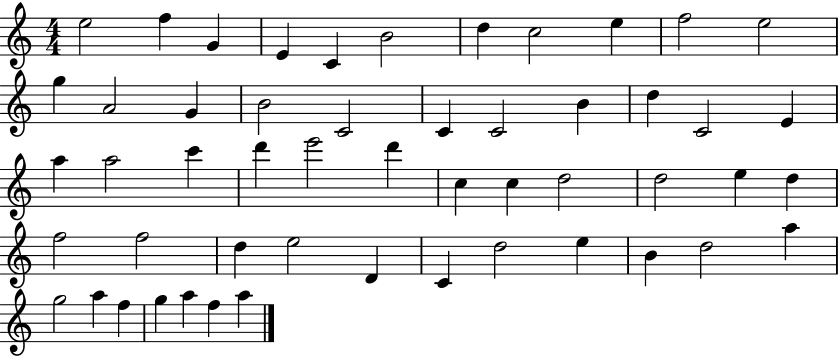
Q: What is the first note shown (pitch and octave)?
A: E5